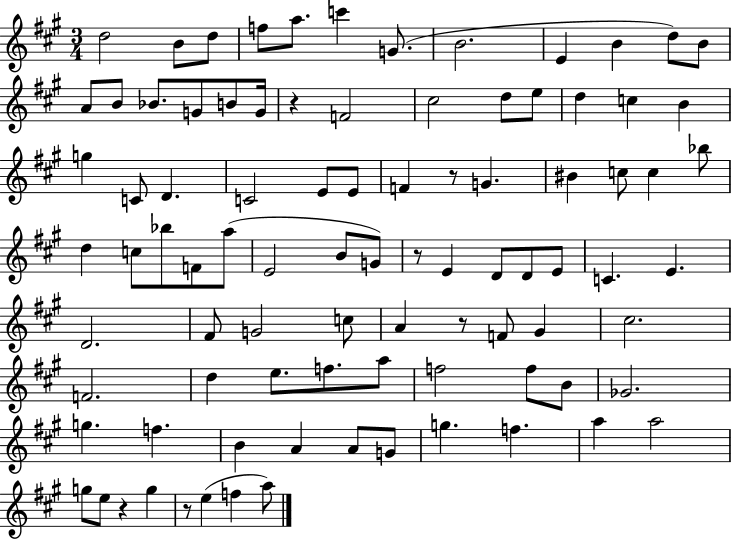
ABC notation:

X:1
T:
M:3/4
L:1/8
K:A
d4 B d | =f a3/2 =c'2 (=G3/2 | B6 | E2 B2 d) B |
A B _B3/2 =G =B =G/2 | z2 =F4 | c4 d e | d2 =c2 B2 |
=g2 =C D3 | =C4 E E | =F2 z =G3 | ^B2 =c =c2 _b |
d2 =c _b =F (a | E4 B =G) | z E2 D D E | =C3 E3 |
D6 | F =G4 =c | A2 z =F G2 | c6 |
=F6 | d2 e3/2 =f3/2 a | =f4 =f B | _G6 |
=g3 =f3 | B2 A2 A =G | =g3 =f3 | a2 a4 |
=g e z2 =g2 | z (e2 =f2 a) |]